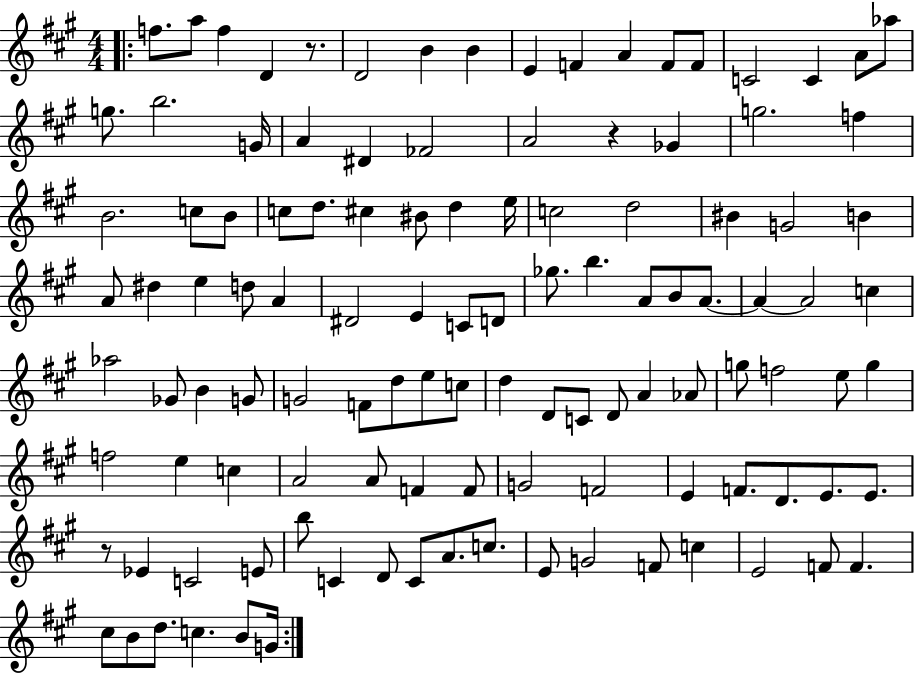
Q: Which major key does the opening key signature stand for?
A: A major